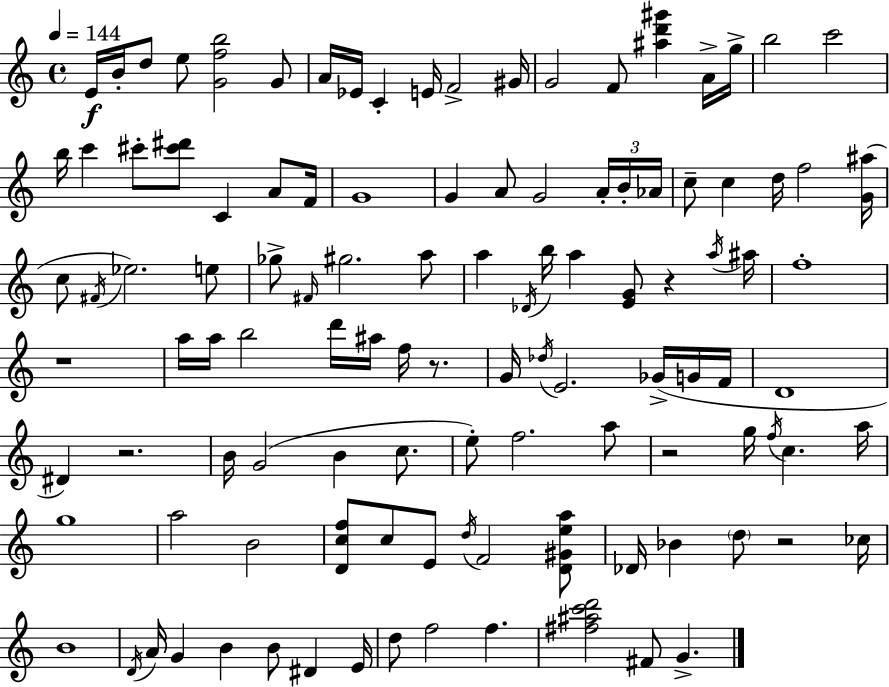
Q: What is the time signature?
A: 4/4